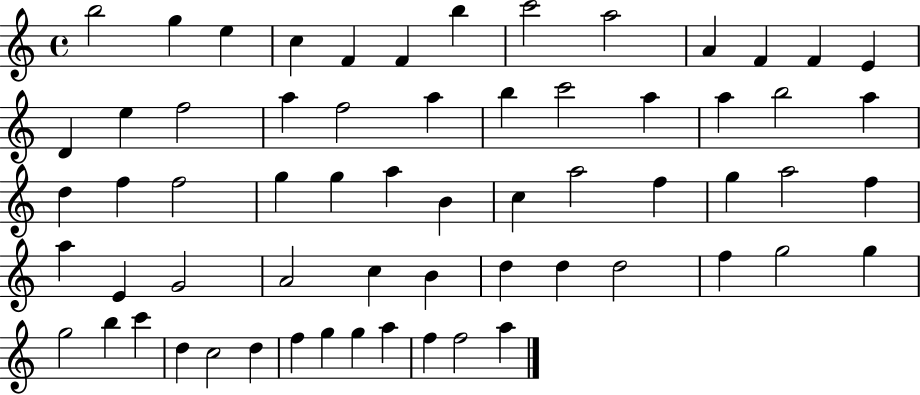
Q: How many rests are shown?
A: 0